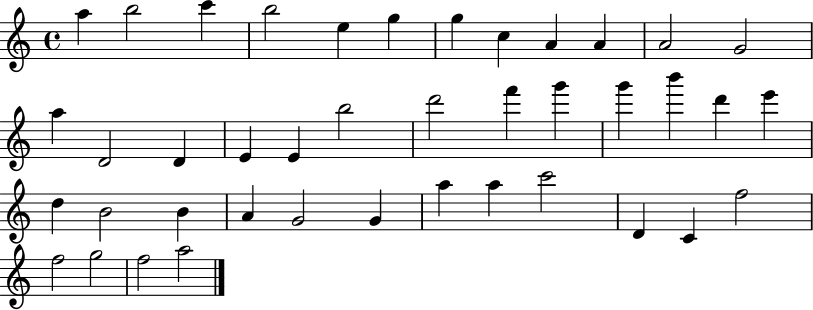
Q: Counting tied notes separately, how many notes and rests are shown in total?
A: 41